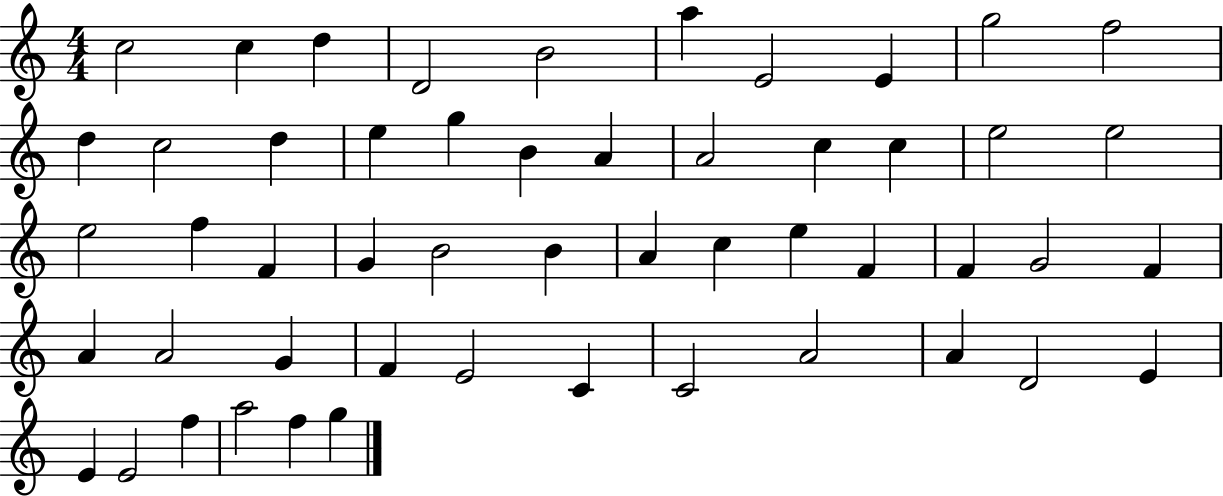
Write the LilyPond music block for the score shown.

{
  \clef treble
  \numericTimeSignature
  \time 4/4
  \key c \major
  c''2 c''4 d''4 | d'2 b'2 | a''4 e'2 e'4 | g''2 f''2 | \break d''4 c''2 d''4 | e''4 g''4 b'4 a'4 | a'2 c''4 c''4 | e''2 e''2 | \break e''2 f''4 f'4 | g'4 b'2 b'4 | a'4 c''4 e''4 f'4 | f'4 g'2 f'4 | \break a'4 a'2 g'4 | f'4 e'2 c'4 | c'2 a'2 | a'4 d'2 e'4 | \break e'4 e'2 f''4 | a''2 f''4 g''4 | \bar "|."
}